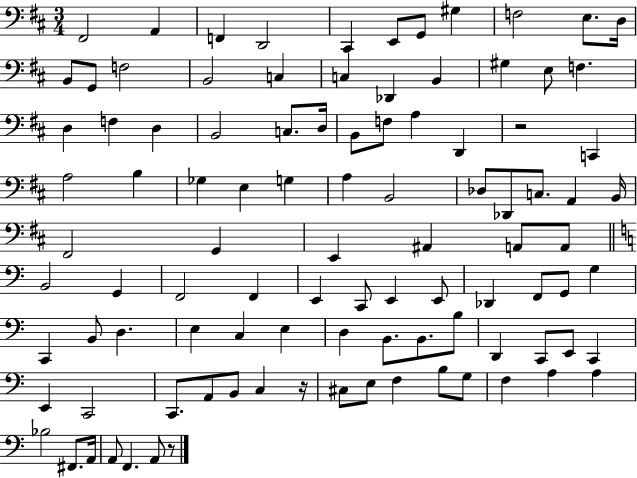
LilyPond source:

{
  \clef bass
  \numericTimeSignature
  \time 3/4
  \key d \major
  fis,2 a,4 | f,4 d,2 | cis,4 e,8 g,8 gis4 | f2 e8. d16 | \break b,8 g,8 f2 | b,2 c4 | c4 des,4 b,4 | gis4 e8 f4. | \break d4 f4 d4 | b,2 c8. d16 | b,8 f8 a4 d,4 | r2 c,4 | \break a2 b4 | ges4 e4 g4 | a4 b,2 | des8 des,8 c8. a,4 b,16 | \break fis,2 g,4 | e,4 ais,4 a,8 a,8 | \bar "||" \break \key c \major b,2 g,4 | f,2 f,4 | e,4 c,8 e,4 e,8 | des,4 f,8 g,8 g4 | \break c,4 b,8 d4. | e4 c4 e4 | d4 b,8. b,8. b8 | d,4 c,8 e,8 c,4 | \break e,4 c,2 | c,8. a,8 b,8 c4 r16 | cis8 e8 f4 b8 g8 | f4 a4 a4 | \break bes2 fis,8. a,16 | a,8 f,4. a,8 r8 | \bar "|."
}